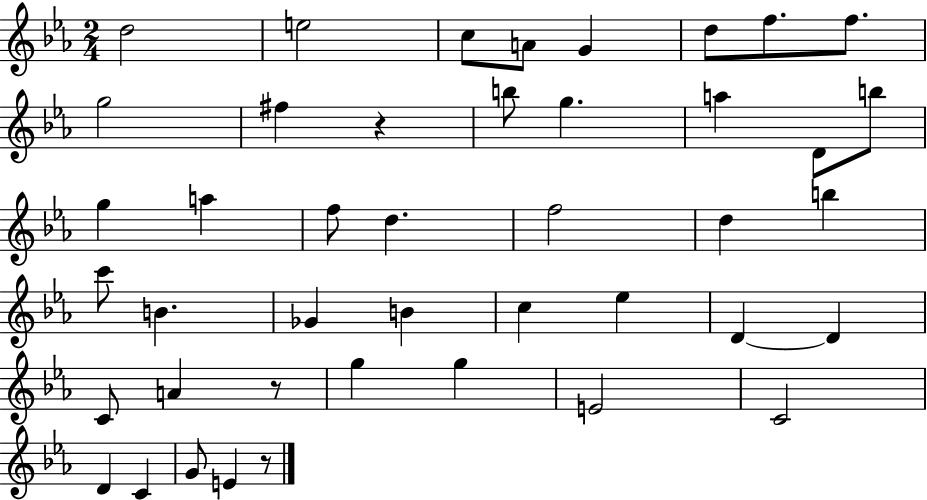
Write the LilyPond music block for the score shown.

{
  \clef treble
  \numericTimeSignature
  \time 2/4
  \key ees \major
  d''2 | e''2 | c''8 a'8 g'4 | d''8 f''8. f''8. | \break g''2 | fis''4 r4 | b''8 g''4. | a''4 d'8 b''8 | \break g''4 a''4 | f''8 d''4. | f''2 | d''4 b''4 | \break c'''8 b'4. | ges'4 b'4 | c''4 ees''4 | d'4~ d'4 | \break c'8 a'4 r8 | g''4 g''4 | e'2 | c'2 | \break d'4 c'4 | g'8 e'4 r8 | \bar "|."
}